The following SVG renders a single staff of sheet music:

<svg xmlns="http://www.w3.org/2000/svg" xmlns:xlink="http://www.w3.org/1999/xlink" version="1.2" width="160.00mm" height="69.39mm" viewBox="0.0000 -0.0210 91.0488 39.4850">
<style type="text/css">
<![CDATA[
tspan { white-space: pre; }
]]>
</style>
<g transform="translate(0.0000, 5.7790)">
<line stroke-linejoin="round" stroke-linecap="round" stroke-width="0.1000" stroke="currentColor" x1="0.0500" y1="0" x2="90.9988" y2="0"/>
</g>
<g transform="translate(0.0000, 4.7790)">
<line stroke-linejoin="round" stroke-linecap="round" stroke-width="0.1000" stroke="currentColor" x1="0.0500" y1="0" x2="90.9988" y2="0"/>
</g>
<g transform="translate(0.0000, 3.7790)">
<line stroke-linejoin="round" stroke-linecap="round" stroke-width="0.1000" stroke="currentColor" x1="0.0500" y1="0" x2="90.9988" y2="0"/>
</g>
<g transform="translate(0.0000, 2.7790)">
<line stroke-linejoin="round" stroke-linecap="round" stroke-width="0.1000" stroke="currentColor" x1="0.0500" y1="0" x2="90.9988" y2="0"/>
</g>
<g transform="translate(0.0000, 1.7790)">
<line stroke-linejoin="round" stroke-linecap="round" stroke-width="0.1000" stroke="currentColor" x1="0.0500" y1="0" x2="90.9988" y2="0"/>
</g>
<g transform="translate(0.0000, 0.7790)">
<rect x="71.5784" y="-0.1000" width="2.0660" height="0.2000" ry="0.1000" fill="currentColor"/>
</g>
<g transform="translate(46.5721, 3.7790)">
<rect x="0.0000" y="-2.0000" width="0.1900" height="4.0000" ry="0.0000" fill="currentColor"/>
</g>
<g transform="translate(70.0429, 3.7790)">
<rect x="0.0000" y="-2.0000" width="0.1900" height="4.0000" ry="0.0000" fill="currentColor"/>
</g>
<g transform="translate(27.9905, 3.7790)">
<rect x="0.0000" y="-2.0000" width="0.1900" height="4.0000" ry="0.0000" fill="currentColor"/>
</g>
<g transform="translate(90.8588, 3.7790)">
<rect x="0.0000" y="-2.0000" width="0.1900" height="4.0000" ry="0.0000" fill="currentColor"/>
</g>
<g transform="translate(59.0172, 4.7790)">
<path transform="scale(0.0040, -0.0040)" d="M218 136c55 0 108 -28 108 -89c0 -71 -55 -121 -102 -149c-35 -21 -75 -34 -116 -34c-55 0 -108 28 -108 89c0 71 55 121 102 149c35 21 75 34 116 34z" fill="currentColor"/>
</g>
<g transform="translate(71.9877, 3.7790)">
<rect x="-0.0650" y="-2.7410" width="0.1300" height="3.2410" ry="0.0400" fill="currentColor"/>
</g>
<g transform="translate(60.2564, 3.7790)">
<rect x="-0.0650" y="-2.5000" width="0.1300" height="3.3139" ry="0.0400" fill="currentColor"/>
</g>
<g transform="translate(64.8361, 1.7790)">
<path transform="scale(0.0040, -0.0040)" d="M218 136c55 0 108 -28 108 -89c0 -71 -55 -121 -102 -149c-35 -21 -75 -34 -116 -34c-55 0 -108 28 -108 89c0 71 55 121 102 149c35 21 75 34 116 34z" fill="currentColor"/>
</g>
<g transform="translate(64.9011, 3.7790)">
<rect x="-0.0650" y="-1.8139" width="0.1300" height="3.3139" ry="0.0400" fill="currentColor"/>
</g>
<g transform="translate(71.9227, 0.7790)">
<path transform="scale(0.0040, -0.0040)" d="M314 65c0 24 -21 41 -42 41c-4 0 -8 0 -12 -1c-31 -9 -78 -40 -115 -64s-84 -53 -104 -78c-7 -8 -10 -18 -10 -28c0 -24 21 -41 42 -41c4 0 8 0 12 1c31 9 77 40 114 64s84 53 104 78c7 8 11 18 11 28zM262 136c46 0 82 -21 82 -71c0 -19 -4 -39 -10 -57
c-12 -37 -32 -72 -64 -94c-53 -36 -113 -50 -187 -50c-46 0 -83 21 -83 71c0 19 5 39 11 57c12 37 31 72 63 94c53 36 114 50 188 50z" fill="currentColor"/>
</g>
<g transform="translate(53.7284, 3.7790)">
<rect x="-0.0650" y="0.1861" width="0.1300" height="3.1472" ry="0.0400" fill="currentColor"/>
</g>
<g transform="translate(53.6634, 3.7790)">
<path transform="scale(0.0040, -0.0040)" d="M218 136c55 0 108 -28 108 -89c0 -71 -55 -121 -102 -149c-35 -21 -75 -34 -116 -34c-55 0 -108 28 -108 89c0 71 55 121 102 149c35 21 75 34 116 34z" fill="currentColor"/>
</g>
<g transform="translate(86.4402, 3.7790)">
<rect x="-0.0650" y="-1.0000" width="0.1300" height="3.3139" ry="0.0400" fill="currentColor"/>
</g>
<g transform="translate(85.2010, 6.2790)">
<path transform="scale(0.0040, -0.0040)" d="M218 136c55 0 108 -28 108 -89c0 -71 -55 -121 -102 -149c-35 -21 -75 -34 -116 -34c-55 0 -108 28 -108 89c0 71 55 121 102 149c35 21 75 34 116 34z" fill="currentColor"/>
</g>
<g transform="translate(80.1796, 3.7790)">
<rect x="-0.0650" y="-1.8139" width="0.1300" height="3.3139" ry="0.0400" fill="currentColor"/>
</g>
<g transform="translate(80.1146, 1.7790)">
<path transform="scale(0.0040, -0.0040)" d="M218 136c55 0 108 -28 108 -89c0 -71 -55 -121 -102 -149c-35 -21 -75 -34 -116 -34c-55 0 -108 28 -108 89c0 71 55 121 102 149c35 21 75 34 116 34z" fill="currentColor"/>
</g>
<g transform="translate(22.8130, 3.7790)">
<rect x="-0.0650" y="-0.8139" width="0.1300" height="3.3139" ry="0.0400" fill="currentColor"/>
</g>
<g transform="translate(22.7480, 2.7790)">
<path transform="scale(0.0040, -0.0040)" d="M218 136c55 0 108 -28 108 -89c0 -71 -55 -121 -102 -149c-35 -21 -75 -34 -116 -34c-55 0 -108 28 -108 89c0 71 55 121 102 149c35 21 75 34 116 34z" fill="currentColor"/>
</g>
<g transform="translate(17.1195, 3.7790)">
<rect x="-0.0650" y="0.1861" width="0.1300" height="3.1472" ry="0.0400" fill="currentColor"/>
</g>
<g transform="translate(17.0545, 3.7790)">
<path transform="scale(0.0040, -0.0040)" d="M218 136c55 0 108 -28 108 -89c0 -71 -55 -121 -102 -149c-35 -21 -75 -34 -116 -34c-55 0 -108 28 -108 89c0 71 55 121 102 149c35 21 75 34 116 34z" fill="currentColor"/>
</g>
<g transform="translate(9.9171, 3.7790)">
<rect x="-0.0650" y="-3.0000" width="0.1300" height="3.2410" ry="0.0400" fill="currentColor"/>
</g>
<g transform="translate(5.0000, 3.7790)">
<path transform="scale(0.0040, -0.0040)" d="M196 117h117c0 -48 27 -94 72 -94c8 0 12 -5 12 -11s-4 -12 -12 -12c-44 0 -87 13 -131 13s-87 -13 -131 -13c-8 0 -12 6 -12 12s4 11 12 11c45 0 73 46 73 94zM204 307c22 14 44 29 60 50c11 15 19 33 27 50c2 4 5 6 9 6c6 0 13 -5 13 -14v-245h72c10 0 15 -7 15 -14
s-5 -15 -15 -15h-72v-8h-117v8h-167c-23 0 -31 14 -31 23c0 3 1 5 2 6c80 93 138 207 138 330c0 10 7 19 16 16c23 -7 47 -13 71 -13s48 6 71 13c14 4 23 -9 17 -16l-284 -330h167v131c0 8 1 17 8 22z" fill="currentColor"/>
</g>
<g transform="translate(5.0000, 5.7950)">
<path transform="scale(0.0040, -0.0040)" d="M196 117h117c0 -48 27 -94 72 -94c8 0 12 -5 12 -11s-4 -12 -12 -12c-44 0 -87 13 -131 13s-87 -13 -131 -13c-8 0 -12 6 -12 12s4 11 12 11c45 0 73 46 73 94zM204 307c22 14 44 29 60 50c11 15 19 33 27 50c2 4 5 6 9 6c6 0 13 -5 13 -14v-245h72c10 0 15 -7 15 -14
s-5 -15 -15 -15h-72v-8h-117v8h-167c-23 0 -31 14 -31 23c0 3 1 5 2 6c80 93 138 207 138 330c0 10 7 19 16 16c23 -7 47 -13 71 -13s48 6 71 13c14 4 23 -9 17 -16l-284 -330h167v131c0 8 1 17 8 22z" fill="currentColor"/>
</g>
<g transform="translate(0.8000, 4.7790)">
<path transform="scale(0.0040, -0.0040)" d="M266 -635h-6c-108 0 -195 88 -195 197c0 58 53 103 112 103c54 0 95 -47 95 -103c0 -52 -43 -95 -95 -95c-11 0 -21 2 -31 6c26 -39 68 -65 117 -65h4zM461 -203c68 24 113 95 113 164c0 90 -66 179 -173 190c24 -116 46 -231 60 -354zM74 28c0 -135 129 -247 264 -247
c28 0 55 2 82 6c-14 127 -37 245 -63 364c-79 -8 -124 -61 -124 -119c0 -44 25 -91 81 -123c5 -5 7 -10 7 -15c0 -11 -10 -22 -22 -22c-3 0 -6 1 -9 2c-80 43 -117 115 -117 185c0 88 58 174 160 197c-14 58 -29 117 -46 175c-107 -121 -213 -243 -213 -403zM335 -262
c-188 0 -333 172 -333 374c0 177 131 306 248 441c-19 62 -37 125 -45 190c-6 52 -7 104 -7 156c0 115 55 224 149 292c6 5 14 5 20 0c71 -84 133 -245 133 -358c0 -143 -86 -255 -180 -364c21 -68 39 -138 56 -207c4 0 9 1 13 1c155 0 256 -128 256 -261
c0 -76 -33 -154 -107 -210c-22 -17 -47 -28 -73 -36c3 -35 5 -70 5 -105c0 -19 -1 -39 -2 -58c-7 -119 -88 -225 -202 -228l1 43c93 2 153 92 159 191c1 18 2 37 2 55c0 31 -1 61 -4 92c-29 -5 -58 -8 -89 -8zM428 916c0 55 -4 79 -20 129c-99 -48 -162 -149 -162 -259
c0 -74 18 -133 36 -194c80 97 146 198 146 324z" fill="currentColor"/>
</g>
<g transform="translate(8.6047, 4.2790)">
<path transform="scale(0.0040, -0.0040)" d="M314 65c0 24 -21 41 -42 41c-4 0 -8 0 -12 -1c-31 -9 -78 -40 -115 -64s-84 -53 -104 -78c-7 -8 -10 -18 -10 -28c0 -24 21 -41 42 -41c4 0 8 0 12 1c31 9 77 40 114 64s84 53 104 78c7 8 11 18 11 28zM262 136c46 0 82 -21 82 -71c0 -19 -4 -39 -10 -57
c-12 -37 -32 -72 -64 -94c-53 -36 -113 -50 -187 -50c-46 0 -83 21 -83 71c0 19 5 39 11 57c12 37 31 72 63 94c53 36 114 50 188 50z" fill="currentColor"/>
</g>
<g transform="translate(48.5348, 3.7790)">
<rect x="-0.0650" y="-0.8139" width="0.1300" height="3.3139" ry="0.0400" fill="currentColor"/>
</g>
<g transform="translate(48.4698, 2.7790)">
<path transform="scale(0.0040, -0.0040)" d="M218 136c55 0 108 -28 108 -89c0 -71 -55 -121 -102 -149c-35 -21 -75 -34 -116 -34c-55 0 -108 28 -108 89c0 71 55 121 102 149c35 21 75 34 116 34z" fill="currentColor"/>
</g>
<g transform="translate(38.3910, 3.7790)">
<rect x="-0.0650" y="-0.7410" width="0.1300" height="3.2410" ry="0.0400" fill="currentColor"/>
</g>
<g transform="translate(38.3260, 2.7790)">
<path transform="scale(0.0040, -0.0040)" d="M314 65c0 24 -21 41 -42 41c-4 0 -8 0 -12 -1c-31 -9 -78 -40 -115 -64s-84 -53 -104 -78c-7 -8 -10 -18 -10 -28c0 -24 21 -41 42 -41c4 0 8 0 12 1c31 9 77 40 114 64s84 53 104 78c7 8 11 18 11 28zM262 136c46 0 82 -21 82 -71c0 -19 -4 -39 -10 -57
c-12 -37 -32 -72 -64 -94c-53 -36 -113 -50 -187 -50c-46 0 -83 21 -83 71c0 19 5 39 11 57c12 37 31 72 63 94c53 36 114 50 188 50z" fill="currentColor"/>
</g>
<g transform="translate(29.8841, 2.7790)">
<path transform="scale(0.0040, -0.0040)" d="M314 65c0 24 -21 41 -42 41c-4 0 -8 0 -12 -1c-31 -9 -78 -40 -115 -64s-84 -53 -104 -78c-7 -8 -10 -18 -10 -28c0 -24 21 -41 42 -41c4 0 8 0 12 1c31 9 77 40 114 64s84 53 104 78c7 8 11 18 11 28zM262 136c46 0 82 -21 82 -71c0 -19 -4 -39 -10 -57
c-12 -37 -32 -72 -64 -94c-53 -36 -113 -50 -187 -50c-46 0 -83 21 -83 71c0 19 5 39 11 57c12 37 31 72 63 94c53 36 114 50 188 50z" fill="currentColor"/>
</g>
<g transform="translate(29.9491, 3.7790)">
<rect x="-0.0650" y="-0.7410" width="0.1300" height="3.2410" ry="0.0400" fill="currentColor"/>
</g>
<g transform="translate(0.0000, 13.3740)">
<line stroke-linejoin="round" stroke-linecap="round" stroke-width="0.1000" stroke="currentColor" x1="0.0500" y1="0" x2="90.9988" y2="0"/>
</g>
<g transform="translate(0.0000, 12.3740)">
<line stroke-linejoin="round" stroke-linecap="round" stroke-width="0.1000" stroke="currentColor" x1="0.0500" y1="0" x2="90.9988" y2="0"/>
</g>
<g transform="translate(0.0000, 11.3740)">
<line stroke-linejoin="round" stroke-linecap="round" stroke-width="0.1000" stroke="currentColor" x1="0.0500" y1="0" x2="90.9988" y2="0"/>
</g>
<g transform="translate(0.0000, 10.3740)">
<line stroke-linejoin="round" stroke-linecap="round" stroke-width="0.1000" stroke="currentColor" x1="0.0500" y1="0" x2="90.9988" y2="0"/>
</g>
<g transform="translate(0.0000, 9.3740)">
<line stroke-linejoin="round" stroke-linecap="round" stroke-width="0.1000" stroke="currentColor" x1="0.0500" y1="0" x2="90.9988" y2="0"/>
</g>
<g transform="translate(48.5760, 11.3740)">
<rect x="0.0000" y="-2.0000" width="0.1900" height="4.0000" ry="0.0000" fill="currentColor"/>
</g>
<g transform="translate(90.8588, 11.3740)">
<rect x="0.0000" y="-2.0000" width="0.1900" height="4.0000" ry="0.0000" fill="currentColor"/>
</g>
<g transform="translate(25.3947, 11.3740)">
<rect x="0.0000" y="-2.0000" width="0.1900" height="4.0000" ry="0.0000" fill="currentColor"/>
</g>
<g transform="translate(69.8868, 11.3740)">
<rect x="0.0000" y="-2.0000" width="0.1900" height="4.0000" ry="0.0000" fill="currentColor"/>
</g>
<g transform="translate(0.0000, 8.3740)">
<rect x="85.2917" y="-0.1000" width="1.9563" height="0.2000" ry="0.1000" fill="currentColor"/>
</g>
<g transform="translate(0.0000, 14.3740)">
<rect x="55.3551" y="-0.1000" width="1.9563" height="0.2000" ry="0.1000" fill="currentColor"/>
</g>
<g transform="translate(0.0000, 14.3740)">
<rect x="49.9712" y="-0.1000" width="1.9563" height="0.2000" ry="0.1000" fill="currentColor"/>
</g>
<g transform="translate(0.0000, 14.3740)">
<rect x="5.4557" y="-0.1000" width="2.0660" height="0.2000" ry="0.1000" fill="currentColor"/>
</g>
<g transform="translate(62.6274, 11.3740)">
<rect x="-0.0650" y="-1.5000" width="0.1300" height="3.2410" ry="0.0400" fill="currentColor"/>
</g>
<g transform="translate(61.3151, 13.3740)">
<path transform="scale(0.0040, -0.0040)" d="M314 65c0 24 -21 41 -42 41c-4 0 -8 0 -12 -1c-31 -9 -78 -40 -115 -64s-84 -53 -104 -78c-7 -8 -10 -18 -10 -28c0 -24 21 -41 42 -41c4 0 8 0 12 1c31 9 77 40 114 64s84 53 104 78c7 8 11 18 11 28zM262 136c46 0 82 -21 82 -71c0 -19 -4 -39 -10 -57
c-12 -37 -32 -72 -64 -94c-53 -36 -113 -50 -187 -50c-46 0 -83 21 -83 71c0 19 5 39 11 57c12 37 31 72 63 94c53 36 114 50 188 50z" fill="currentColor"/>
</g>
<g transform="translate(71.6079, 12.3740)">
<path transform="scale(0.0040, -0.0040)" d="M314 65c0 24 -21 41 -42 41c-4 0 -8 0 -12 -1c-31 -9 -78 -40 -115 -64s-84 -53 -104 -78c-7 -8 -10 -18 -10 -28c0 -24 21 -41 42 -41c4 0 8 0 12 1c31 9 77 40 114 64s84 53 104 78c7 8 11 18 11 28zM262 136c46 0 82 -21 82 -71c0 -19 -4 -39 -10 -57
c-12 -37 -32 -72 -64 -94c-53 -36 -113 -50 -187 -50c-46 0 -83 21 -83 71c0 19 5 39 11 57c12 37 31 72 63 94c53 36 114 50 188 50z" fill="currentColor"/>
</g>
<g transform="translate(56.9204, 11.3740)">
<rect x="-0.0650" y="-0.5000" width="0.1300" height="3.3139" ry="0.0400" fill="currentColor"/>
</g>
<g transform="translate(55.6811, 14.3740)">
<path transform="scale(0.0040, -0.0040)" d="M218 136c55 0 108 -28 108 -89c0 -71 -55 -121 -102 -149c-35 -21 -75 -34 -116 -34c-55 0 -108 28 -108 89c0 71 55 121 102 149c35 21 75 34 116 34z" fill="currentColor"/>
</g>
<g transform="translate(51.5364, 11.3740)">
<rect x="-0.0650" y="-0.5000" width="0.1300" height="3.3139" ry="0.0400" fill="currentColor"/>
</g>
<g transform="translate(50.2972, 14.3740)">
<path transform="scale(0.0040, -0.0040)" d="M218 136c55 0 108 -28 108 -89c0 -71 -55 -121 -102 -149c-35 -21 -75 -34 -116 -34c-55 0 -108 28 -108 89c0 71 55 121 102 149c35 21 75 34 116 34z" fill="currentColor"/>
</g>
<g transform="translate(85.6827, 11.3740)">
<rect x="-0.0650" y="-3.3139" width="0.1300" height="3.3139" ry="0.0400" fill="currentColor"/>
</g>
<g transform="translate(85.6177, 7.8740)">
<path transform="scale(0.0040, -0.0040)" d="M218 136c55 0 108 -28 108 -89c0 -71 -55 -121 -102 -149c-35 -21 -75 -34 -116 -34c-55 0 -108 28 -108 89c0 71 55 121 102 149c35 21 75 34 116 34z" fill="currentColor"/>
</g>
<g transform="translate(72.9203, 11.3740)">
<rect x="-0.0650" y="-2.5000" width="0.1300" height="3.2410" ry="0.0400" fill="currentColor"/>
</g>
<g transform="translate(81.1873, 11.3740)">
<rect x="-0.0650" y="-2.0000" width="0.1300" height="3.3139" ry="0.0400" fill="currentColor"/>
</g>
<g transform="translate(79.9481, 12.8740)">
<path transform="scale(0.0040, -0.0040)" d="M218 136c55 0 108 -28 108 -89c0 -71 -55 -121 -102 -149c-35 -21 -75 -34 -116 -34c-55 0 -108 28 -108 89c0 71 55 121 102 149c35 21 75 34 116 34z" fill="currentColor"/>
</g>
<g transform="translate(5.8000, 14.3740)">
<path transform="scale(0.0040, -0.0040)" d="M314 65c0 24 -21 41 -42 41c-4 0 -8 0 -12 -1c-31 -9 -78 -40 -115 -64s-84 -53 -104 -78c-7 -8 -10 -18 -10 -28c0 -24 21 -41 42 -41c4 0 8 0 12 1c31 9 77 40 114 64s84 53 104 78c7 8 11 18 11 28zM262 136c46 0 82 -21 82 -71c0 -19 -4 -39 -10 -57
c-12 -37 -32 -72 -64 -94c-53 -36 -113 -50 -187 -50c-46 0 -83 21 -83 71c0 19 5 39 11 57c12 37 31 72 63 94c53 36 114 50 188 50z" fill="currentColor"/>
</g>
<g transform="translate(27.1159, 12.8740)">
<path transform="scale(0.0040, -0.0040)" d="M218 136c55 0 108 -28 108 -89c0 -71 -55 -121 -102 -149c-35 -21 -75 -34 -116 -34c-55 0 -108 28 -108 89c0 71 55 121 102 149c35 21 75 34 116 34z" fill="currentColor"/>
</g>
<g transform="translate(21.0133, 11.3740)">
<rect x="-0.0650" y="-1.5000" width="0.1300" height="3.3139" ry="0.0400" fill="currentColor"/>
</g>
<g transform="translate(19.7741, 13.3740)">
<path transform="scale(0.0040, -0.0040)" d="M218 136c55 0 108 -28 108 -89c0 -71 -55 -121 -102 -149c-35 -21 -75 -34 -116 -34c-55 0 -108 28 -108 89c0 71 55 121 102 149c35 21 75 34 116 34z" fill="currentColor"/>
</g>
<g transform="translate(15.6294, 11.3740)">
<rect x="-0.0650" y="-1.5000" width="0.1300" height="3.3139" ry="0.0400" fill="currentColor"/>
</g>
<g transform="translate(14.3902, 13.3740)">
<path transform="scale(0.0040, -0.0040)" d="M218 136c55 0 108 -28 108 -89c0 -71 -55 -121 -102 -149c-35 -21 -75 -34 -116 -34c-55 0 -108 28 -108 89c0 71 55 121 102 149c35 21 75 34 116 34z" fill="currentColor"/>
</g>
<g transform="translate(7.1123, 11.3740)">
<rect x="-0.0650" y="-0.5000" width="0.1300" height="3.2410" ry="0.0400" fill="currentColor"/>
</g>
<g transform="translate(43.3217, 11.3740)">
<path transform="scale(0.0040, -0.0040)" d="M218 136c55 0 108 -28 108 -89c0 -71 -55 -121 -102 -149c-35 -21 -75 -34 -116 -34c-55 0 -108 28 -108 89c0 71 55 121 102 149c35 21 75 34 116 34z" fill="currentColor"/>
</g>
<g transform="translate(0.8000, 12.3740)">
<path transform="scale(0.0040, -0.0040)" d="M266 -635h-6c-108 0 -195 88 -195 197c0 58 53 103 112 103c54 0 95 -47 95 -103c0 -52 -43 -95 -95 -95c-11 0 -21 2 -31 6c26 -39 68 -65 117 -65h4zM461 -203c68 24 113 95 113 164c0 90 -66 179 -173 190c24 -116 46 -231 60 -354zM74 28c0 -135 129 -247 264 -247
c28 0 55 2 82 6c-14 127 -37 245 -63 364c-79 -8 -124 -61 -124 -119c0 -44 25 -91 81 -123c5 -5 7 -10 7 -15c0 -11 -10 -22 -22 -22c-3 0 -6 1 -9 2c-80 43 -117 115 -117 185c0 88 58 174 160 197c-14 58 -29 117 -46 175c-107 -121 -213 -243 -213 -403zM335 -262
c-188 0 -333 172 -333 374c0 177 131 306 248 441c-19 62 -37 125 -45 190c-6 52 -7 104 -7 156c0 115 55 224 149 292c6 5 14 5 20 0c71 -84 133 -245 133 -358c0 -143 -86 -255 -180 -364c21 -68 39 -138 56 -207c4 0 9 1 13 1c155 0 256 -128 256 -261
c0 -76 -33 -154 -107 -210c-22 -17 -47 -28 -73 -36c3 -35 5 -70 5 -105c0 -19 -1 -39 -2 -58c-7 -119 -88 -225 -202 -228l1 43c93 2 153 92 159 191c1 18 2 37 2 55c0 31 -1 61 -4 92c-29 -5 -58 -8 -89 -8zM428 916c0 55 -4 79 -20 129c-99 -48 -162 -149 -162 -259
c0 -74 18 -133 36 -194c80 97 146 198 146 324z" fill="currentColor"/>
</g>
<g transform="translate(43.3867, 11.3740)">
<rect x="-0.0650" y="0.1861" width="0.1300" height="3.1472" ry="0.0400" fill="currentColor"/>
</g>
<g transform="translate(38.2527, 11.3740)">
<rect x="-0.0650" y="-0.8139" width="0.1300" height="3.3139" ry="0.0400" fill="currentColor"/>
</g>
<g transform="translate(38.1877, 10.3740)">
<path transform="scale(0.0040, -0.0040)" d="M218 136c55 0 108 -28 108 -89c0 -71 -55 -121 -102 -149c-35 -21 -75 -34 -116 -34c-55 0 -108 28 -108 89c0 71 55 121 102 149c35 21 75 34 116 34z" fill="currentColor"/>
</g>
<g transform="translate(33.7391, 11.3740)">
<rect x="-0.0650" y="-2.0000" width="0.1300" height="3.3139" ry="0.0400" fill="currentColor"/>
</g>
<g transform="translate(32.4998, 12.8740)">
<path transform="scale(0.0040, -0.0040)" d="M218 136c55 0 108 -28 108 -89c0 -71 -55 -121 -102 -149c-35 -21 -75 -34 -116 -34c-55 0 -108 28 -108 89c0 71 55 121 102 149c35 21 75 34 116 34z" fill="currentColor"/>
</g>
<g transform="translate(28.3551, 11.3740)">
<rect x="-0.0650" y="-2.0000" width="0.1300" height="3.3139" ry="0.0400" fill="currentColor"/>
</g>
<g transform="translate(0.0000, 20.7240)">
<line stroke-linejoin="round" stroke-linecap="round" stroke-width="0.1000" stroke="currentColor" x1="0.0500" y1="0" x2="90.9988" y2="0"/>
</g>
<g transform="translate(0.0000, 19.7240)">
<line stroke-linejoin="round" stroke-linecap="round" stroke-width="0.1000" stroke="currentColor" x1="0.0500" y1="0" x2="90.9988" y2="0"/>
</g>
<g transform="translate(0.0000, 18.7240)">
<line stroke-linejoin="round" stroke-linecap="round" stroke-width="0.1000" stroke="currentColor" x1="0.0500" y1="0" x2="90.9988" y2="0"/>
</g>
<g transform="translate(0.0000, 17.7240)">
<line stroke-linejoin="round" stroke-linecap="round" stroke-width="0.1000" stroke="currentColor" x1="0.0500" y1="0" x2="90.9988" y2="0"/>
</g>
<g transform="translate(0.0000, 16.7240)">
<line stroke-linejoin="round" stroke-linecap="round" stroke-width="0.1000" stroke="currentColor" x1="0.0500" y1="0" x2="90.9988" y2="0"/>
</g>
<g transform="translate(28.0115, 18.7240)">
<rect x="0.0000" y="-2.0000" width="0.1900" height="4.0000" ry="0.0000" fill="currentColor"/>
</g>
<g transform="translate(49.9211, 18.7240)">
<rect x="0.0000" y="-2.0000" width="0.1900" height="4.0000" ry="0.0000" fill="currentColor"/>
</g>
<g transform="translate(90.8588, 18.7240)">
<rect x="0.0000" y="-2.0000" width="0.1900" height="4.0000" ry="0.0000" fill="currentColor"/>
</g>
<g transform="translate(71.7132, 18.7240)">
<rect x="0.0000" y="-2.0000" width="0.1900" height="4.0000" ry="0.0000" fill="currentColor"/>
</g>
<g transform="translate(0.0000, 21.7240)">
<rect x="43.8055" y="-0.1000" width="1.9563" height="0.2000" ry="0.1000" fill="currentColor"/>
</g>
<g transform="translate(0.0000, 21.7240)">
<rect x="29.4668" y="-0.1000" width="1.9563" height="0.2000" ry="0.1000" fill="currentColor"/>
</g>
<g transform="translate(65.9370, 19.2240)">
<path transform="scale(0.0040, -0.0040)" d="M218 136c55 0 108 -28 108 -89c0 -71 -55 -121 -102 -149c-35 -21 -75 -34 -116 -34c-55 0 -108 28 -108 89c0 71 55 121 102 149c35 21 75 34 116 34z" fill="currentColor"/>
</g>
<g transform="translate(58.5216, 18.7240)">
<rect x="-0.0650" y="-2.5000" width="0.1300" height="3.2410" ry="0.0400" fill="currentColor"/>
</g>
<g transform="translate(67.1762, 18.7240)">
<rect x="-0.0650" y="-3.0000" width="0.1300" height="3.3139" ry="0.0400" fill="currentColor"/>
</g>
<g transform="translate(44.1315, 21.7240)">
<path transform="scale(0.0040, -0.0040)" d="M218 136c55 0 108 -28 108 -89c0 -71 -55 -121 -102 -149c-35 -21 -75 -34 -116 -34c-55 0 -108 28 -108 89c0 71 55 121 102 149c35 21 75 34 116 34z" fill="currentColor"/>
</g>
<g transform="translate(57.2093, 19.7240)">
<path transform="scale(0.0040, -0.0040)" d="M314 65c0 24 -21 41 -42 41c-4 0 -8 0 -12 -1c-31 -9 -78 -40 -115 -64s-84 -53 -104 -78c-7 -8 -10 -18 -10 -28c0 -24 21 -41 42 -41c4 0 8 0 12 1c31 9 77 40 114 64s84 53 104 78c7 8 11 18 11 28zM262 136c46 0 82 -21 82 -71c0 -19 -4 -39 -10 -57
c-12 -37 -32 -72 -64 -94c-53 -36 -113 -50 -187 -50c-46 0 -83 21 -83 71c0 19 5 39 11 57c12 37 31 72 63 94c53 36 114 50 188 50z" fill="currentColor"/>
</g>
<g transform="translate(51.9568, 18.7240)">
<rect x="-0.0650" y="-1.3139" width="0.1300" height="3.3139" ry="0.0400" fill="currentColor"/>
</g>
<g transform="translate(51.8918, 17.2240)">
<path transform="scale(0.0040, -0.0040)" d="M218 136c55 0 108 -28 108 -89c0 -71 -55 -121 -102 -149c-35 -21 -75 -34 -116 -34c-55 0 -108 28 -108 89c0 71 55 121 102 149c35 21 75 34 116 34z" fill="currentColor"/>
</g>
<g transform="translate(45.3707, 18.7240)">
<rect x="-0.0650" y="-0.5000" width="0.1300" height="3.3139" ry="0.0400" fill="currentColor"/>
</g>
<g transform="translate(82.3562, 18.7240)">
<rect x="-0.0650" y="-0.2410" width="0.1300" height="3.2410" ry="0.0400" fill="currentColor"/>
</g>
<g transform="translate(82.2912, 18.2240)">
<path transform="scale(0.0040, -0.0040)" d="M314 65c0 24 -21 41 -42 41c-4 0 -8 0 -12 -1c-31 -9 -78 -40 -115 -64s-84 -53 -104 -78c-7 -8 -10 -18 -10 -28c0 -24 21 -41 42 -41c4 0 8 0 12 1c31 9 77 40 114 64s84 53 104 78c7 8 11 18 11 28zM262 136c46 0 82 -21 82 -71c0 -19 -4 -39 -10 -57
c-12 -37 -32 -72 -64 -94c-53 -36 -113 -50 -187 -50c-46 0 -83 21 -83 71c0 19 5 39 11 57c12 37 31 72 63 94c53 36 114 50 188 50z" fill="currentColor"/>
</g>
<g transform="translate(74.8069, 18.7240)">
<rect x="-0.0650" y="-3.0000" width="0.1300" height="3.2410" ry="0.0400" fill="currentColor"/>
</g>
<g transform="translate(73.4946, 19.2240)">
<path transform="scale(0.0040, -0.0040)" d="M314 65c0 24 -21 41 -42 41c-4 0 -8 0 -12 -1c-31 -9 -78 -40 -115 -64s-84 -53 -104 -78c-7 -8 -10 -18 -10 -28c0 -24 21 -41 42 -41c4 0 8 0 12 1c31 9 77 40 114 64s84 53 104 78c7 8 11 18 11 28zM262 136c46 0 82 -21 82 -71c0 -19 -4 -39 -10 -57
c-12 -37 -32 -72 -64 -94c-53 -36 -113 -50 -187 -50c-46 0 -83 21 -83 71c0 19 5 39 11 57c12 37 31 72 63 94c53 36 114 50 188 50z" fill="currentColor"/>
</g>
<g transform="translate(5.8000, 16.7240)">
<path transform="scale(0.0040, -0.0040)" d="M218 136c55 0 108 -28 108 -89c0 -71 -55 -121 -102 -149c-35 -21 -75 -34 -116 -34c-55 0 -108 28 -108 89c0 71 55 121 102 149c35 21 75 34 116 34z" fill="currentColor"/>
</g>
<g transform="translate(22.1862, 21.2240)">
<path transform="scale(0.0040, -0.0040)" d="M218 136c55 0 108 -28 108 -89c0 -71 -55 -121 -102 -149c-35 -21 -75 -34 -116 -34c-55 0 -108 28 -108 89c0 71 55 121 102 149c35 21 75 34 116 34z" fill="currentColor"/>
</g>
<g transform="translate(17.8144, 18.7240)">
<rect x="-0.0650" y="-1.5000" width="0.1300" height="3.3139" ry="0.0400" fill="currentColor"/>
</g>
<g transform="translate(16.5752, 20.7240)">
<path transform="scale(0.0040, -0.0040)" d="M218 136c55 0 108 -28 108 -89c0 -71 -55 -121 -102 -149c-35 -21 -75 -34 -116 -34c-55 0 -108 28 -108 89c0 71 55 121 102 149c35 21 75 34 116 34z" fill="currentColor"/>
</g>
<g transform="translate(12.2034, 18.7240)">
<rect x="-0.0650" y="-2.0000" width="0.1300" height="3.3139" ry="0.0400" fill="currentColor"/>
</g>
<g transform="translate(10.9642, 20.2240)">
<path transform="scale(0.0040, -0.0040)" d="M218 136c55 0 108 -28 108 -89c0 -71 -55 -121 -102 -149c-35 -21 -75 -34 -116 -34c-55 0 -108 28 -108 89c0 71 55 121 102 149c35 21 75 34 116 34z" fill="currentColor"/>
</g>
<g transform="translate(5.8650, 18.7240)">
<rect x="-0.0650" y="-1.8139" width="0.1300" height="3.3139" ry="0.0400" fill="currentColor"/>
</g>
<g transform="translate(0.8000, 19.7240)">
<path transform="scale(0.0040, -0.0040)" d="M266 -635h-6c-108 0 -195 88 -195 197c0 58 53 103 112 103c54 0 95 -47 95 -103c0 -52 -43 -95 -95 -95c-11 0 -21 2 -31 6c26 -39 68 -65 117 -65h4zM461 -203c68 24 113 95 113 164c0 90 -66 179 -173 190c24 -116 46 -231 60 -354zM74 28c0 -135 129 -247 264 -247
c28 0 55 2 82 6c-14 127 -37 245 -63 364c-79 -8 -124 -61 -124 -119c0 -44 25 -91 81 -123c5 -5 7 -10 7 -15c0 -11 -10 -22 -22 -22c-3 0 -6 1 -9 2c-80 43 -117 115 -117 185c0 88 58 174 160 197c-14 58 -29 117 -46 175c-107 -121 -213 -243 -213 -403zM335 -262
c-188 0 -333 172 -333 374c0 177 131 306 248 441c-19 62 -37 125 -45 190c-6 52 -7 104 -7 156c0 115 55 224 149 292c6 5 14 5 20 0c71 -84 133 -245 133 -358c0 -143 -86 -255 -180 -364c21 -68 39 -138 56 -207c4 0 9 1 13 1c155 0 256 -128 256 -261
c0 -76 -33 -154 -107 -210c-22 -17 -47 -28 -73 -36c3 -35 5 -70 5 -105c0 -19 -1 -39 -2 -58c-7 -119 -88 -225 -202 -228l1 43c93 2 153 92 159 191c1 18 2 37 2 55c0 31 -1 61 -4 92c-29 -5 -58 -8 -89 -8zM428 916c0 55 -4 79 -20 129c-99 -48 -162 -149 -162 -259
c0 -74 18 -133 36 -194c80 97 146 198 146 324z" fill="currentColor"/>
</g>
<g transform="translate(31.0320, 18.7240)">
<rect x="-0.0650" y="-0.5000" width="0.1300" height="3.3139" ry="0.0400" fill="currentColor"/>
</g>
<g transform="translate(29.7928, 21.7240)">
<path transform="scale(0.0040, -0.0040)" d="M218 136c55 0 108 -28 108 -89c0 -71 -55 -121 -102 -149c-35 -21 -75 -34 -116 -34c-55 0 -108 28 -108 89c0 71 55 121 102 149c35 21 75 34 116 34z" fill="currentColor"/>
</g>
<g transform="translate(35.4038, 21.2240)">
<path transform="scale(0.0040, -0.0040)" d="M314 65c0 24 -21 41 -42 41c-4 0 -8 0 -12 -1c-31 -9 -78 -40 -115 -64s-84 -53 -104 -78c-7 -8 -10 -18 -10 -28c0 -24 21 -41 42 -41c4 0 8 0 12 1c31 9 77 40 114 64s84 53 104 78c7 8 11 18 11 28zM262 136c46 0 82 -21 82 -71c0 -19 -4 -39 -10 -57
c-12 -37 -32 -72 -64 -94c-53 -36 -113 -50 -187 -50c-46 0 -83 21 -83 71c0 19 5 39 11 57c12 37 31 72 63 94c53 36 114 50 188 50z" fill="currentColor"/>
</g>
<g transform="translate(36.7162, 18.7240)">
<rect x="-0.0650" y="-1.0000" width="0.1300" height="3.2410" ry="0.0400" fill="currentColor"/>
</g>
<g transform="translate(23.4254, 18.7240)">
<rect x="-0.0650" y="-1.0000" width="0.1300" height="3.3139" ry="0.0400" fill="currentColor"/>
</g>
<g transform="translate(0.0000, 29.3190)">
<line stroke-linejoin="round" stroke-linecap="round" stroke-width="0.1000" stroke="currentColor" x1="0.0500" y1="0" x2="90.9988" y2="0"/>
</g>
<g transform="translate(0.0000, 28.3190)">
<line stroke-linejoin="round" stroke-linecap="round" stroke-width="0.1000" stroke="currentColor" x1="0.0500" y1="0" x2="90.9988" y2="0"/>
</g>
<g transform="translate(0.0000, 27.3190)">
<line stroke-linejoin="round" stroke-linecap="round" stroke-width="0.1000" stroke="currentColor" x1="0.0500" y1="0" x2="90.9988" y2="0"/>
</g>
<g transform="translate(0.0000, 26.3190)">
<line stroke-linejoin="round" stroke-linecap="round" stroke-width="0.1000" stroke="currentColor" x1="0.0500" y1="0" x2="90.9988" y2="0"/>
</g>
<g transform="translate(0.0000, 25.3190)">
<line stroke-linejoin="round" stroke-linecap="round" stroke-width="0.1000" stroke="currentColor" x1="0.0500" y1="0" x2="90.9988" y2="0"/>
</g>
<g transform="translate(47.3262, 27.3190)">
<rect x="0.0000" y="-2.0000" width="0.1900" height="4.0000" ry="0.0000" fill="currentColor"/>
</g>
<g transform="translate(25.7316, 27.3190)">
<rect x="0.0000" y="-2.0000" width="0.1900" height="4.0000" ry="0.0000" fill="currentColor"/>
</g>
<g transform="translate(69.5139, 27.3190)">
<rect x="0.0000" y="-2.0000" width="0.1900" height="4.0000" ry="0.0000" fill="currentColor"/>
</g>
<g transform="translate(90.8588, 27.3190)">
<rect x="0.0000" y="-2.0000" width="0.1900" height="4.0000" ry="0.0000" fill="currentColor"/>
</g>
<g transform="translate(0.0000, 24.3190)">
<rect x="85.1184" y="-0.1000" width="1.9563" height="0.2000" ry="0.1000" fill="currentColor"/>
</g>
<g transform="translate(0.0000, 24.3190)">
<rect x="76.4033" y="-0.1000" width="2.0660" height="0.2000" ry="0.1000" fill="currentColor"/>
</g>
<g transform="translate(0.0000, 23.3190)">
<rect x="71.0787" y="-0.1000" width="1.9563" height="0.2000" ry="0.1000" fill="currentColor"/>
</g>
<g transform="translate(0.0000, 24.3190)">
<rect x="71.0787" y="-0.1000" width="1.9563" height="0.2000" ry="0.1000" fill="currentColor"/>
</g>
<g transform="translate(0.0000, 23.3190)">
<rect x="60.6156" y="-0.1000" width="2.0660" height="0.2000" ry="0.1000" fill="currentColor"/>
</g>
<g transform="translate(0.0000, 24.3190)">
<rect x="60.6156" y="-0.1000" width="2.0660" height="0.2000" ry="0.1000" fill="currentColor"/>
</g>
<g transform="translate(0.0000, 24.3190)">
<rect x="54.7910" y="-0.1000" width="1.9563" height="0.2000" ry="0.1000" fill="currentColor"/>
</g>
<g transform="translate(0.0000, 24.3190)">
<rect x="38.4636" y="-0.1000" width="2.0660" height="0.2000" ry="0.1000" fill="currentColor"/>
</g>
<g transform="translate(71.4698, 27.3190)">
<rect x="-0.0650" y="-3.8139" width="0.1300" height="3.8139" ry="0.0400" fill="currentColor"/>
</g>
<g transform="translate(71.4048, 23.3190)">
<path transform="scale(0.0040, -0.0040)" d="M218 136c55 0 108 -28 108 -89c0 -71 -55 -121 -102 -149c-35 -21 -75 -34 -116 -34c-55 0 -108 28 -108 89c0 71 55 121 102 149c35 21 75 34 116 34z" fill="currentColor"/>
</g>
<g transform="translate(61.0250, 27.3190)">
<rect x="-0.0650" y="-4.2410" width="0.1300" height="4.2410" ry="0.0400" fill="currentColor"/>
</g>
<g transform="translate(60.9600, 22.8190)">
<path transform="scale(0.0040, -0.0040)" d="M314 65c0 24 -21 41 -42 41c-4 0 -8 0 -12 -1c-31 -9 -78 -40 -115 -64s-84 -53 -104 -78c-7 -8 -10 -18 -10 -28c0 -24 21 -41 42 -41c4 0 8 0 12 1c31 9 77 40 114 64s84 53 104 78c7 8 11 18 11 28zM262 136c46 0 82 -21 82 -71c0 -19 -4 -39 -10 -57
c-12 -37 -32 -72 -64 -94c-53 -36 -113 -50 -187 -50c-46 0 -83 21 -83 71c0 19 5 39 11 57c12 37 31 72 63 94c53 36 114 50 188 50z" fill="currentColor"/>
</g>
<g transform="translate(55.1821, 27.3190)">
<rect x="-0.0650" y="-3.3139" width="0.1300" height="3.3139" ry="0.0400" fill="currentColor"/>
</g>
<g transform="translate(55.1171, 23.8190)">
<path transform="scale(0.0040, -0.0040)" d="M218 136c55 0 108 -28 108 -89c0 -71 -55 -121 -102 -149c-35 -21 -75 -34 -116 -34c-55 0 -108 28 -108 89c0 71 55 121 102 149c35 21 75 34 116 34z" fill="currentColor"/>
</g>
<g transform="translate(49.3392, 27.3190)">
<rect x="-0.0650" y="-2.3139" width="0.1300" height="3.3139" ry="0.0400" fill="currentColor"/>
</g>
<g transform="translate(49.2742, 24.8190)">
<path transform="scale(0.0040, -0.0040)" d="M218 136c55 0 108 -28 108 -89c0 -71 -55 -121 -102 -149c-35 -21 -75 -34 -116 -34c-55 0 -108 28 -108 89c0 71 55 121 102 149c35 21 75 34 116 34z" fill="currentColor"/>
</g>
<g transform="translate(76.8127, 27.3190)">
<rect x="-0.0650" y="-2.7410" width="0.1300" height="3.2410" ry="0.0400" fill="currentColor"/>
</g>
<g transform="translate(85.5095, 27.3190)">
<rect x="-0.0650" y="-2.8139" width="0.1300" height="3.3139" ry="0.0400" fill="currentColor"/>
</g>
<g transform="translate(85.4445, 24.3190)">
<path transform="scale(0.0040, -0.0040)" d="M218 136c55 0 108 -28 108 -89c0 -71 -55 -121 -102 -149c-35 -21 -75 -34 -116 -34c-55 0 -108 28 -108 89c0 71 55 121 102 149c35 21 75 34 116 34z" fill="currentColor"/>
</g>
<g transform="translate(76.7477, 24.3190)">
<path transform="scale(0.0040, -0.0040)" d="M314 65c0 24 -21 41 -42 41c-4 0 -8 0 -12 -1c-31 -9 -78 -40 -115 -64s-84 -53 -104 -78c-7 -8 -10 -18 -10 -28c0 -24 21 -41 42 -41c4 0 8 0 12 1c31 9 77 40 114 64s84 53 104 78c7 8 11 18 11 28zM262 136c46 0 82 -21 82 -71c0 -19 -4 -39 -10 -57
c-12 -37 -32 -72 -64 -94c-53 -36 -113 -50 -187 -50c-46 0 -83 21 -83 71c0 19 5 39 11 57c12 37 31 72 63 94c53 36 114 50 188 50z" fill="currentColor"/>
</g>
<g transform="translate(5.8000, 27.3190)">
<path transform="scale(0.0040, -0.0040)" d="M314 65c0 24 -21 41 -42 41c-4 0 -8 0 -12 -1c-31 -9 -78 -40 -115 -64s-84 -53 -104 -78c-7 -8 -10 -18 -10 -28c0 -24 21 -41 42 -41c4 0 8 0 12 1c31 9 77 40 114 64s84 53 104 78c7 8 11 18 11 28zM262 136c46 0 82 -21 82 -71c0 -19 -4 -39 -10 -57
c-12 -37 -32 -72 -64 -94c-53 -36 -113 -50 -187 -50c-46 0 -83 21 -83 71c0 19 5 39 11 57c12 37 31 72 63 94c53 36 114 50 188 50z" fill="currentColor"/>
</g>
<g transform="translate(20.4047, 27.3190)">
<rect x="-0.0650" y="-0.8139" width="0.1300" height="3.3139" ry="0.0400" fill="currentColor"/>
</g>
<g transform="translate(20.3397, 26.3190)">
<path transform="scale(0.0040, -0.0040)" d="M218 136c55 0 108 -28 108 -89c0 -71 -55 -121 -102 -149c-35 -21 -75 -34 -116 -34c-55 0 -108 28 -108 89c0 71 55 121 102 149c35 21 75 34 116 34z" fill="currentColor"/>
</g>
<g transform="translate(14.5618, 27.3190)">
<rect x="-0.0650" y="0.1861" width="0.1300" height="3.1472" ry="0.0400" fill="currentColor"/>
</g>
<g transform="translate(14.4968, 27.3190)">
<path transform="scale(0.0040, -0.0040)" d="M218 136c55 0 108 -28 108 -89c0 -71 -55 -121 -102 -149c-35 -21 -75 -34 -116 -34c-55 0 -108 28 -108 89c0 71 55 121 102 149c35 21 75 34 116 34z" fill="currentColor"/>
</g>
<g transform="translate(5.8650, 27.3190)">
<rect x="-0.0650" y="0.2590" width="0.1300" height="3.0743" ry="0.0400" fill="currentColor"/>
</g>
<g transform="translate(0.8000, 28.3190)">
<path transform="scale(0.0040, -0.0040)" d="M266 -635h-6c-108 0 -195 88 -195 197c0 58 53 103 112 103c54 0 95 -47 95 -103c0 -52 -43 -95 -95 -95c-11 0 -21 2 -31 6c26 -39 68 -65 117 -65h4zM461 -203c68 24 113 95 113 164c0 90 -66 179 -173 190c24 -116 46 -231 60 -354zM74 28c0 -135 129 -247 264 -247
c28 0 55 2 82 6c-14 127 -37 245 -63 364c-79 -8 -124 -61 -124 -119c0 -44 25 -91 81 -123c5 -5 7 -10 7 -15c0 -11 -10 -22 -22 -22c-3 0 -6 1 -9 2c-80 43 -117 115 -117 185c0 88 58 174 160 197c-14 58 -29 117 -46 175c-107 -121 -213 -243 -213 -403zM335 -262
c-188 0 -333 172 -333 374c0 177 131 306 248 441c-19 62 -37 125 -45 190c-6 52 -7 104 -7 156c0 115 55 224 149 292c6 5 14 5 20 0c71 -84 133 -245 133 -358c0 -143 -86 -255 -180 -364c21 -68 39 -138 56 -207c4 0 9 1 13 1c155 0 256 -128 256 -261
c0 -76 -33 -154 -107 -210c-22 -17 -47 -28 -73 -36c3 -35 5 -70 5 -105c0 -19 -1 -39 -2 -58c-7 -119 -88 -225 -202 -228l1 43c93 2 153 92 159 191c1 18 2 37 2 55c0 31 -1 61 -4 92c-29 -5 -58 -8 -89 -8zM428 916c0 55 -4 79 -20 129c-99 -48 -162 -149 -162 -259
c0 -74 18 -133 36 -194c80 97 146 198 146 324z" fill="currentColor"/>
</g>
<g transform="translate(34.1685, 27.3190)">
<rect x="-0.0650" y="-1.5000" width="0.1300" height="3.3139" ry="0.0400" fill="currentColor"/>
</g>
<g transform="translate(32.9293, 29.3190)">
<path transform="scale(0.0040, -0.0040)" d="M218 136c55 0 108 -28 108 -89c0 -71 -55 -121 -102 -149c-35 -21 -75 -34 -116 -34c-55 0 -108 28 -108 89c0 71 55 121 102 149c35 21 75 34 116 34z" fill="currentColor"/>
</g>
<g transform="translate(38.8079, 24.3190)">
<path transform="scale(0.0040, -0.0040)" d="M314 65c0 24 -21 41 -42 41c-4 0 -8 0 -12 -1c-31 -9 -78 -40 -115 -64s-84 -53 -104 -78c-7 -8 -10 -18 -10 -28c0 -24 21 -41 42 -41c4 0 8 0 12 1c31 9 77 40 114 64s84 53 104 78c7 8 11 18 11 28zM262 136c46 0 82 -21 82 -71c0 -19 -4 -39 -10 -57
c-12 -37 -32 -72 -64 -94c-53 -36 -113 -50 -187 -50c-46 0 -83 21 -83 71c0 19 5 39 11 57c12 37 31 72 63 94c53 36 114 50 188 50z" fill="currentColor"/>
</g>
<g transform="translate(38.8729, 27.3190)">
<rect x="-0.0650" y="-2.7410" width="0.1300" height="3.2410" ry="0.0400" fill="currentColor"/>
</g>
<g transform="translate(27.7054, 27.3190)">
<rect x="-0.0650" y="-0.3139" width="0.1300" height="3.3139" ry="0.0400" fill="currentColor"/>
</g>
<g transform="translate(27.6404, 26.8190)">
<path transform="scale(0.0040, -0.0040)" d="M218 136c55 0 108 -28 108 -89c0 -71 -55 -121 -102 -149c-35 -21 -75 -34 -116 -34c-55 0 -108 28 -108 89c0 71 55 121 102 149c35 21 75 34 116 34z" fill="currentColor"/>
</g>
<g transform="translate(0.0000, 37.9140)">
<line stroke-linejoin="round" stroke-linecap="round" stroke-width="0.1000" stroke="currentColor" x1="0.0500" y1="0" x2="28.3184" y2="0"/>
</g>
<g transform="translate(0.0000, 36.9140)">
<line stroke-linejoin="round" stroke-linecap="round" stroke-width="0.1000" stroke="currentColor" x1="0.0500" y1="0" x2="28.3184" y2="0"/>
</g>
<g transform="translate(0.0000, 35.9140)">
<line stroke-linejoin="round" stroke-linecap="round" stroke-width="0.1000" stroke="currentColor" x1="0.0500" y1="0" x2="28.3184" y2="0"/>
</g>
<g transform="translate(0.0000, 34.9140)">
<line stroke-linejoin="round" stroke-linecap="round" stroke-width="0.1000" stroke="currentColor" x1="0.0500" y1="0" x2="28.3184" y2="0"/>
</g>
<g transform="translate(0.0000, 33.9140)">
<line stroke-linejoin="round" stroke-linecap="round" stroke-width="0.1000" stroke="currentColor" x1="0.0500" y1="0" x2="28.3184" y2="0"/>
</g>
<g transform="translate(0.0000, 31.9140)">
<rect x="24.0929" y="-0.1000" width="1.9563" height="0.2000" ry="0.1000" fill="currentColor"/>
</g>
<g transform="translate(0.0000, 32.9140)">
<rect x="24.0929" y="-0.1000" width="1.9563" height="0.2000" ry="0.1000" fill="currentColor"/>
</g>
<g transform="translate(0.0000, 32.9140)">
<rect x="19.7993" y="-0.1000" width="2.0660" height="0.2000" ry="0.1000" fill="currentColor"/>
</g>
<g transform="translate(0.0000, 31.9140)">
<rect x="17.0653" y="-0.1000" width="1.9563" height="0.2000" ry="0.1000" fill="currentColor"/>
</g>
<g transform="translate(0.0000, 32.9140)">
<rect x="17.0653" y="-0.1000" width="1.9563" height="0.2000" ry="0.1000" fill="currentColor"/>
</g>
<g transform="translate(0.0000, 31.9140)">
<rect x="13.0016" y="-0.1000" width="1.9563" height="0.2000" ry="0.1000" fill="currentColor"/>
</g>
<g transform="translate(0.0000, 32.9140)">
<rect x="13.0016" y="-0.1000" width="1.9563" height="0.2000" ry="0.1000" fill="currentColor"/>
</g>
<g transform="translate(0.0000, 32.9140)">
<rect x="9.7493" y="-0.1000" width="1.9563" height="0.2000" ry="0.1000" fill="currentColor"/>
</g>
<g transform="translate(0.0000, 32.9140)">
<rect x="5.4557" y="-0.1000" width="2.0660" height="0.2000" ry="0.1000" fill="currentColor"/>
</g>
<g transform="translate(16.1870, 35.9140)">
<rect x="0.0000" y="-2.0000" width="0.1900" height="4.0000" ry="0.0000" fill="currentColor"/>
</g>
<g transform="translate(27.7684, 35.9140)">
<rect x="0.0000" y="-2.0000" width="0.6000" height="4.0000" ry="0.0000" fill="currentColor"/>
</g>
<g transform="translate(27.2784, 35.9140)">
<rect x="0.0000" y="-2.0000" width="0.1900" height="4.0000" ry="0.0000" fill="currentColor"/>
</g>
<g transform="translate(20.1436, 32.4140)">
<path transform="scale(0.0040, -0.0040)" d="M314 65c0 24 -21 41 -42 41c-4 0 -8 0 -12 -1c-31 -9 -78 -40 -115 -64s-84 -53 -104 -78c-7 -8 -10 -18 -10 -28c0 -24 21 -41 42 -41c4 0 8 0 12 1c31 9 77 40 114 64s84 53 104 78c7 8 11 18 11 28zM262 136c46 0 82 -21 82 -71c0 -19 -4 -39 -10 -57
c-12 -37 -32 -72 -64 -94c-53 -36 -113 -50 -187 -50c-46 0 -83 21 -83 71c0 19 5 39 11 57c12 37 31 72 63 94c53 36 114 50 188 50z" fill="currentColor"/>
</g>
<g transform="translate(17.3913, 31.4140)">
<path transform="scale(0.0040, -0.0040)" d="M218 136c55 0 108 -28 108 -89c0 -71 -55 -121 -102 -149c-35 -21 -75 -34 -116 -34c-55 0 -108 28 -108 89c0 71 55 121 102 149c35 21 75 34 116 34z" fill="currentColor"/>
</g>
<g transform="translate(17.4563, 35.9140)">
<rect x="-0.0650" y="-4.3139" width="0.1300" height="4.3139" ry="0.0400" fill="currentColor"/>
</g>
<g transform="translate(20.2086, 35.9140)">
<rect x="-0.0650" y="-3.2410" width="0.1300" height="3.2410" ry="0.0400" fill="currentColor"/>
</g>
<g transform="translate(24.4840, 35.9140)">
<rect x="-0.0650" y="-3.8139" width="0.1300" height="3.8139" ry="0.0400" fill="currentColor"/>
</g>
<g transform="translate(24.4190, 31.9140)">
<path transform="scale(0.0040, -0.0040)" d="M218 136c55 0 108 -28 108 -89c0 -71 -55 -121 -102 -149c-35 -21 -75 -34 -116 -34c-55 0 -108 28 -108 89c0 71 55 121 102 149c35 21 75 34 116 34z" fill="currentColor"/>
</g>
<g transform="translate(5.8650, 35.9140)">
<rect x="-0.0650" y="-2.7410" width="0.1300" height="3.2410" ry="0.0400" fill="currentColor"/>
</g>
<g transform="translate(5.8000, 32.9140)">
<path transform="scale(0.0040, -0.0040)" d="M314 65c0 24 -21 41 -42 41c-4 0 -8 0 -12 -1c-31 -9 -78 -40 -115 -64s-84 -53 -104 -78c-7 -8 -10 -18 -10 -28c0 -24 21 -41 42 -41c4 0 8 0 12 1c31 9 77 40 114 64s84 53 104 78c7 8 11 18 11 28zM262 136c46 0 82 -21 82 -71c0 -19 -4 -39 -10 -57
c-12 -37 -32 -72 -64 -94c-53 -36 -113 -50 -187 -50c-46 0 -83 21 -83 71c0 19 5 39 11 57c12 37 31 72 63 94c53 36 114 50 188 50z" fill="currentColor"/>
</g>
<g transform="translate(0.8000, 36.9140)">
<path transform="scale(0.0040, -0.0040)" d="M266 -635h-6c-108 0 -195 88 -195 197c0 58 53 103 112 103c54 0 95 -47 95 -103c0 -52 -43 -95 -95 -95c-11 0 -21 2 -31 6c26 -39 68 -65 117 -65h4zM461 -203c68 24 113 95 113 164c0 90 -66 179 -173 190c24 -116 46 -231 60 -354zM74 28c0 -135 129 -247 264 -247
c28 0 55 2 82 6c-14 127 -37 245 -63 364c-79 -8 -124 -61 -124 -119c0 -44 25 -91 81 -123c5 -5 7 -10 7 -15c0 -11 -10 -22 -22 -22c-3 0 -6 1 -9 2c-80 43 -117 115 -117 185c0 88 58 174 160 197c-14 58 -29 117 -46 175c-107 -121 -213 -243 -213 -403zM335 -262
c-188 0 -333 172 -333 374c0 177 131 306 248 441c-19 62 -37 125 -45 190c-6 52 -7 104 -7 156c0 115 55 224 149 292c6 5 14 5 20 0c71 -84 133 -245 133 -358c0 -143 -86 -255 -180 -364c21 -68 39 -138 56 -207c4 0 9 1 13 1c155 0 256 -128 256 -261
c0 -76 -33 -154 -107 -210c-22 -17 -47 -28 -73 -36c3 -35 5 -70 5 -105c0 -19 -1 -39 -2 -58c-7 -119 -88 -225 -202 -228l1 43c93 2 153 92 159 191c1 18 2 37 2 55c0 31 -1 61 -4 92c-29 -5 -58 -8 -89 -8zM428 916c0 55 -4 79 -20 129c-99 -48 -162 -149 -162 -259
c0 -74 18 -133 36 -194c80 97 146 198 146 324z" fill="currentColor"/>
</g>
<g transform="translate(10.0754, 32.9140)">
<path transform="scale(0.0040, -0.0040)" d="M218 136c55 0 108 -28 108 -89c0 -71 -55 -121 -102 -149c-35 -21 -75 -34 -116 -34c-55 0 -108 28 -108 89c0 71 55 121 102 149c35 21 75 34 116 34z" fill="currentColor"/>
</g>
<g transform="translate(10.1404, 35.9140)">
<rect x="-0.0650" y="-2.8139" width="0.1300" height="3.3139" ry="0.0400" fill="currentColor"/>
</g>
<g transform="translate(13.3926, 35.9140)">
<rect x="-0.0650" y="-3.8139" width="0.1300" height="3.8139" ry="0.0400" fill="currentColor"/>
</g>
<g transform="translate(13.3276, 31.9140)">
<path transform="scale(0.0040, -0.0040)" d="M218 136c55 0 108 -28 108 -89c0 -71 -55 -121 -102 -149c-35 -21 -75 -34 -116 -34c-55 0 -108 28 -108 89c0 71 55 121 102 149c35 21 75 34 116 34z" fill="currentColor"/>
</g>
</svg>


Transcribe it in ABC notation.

X:1
T:
M:4/4
L:1/8
K:C
A4 B2 d2 | d4 d4 | d2 B2 G2 f2 | a4 f2 D2 |
C4 E2 E2 | F2 F2 d2 B2 | C2 C2 E4 | G4 F2 b2 |
f2 F2 E2 D2 | C2 D4 C2 | e2 G4 A2 | A4 c4 |
B4 B2 d2 | c2 E2 a4 | g2 b2 d'4 | c'2 a4 a2 |
a4 a2 c'2 | d'2 b4 c'2 |]